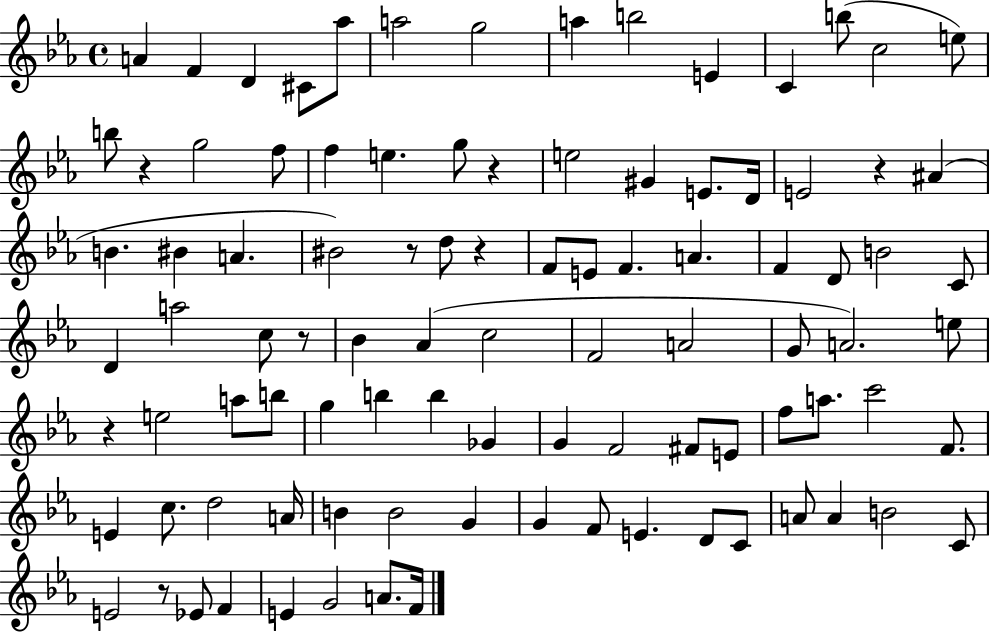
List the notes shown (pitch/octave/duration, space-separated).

A4/q F4/q D4/q C#4/e Ab5/e A5/h G5/h A5/q B5/h E4/q C4/q B5/e C5/h E5/e B5/e R/q G5/h F5/e F5/q E5/q. G5/e R/q E5/h G#4/q E4/e. D4/s E4/h R/q A#4/q B4/q. B#4/q A4/q. B#4/h R/e D5/e R/q F4/e E4/e F4/q. A4/q. F4/q D4/e B4/h C4/e D4/q A5/h C5/e R/e Bb4/q Ab4/q C5/h F4/h A4/h G4/e A4/h. E5/e R/q E5/h A5/e B5/e G5/q B5/q B5/q Gb4/q G4/q F4/h F#4/e E4/e F5/e A5/e. C6/h F4/e. E4/q C5/e. D5/h A4/s B4/q B4/h G4/q G4/q F4/e E4/q. D4/e C4/e A4/e A4/q B4/h C4/e E4/h R/e Eb4/e F4/q E4/q G4/h A4/e. F4/s